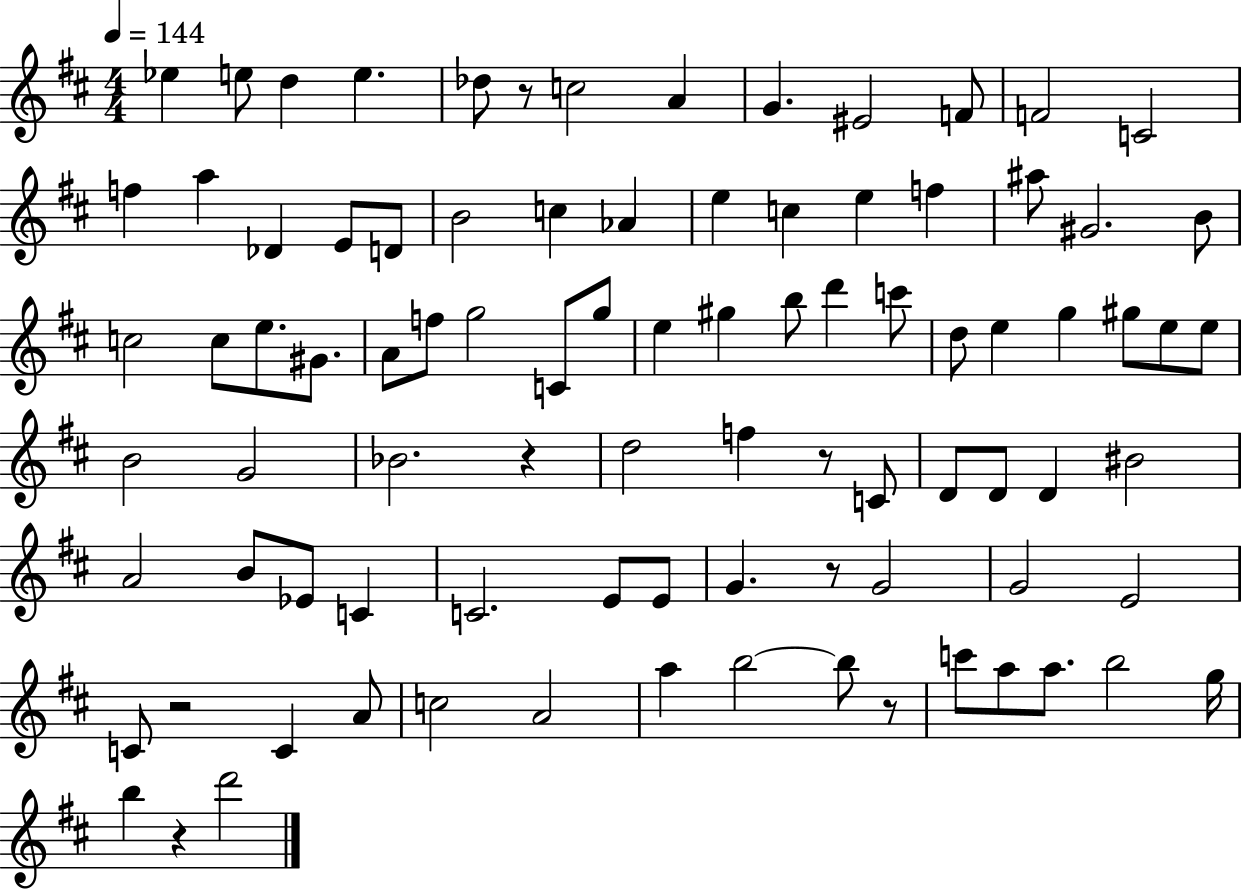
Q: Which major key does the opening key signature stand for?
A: D major